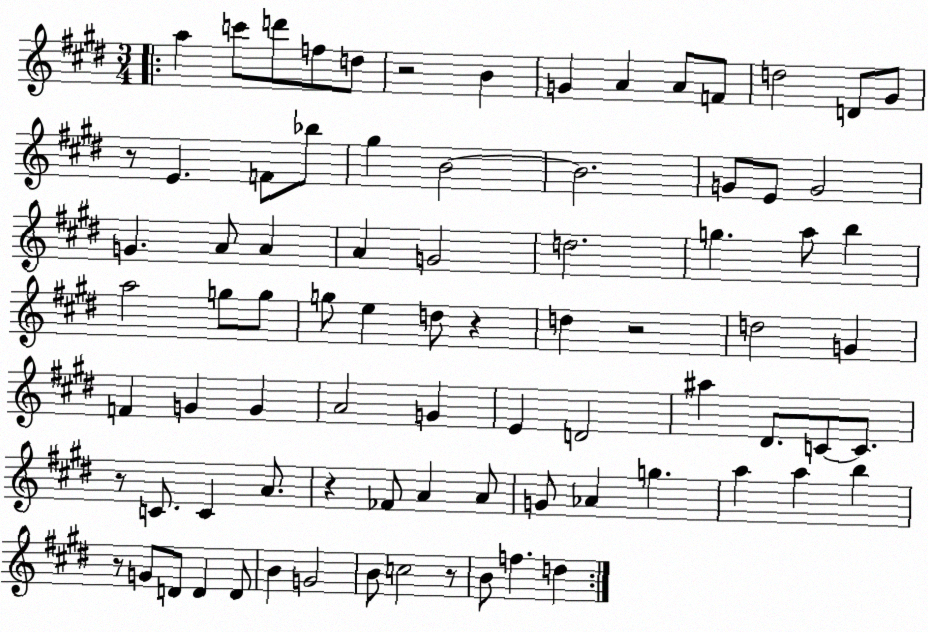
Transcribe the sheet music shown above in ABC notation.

X:1
T:
M:3/4
L:1/8
K:E
|: a2 =c' =d' =f =d | z4 B2 | =G2 A2 A =F | =d4 =D G |
z E3 =F _b | g2 B4- | B6 | =G E =G4 |
=G3 A A2 | A2 =G4 | =d6 | =g3 a b2 |
a4 =g =g | =g e2 =d z2 | =d2 z4 | =d4 =G2 |
=F2 =G2 =G2 | A4 =G2 | E2 =D4 | ^a2 D3/2 =C- =C3/2 |
z =C3/2 =C2 A3/2 | z2 _F A2 A | =G _A2 =g3 | a2 a2 b2 |
z =G =D =D2 =D | B2 =G4 | B =c4 z | B =f3 =d2 :|